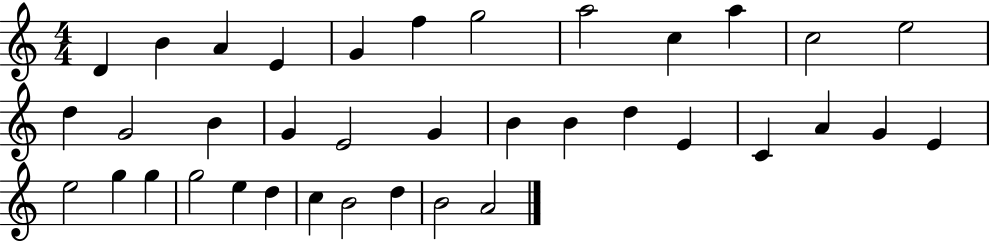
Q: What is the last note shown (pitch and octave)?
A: A4